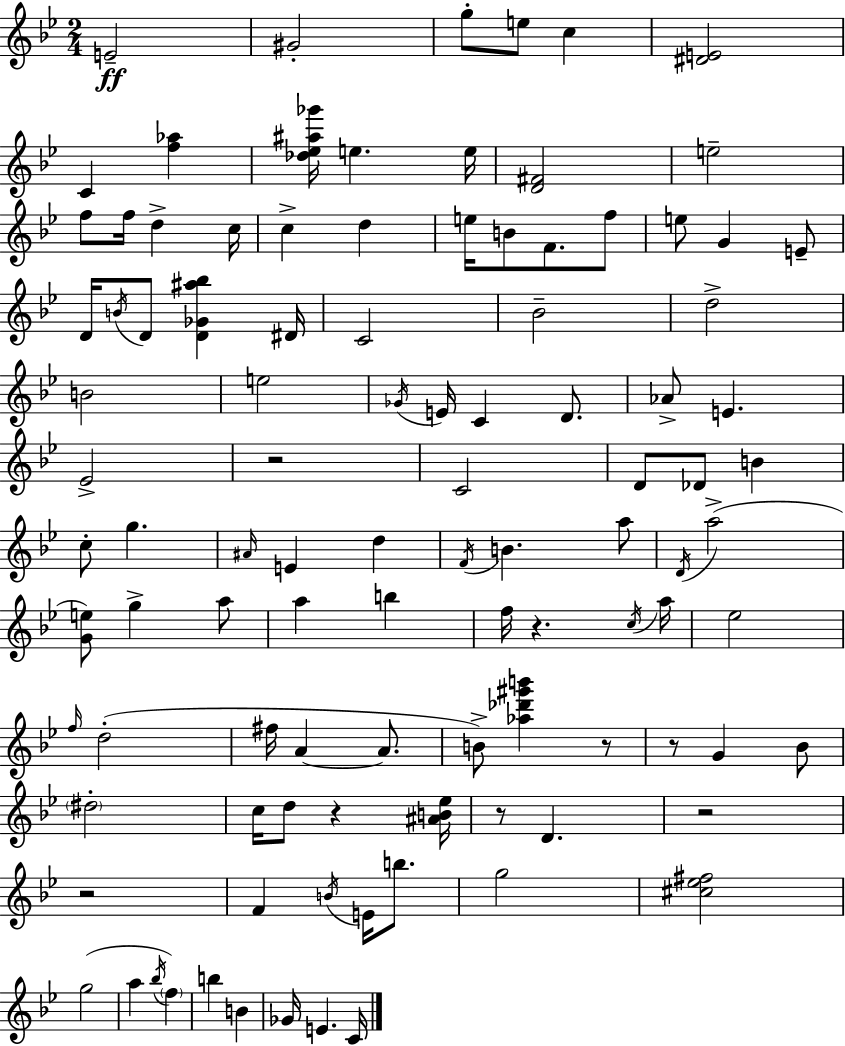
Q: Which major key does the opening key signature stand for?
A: Bb major